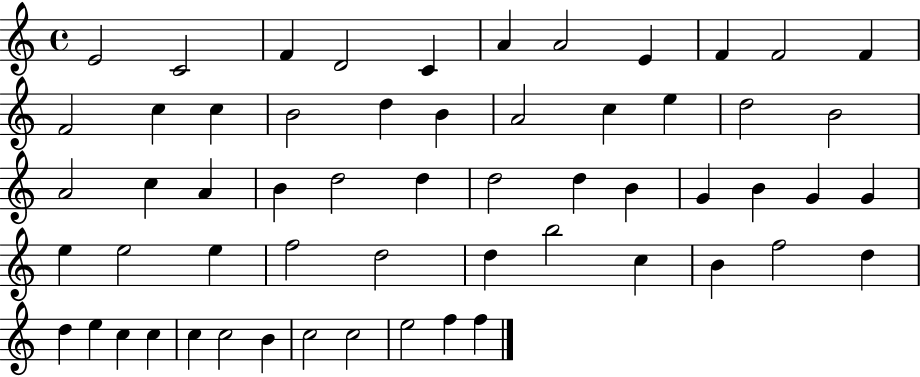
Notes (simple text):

E4/h C4/h F4/q D4/h C4/q A4/q A4/h E4/q F4/q F4/h F4/q F4/h C5/q C5/q B4/h D5/q B4/q A4/h C5/q E5/q D5/h B4/h A4/h C5/q A4/q B4/q D5/h D5/q D5/h D5/q B4/q G4/q B4/q G4/q G4/q E5/q E5/h E5/q F5/h D5/h D5/q B5/h C5/q B4/q F5/h D5/q D5/q E5/q C5/q C5/q C5/q C5/h B4/q C5/h C5/h E5/h F5/q F5/q